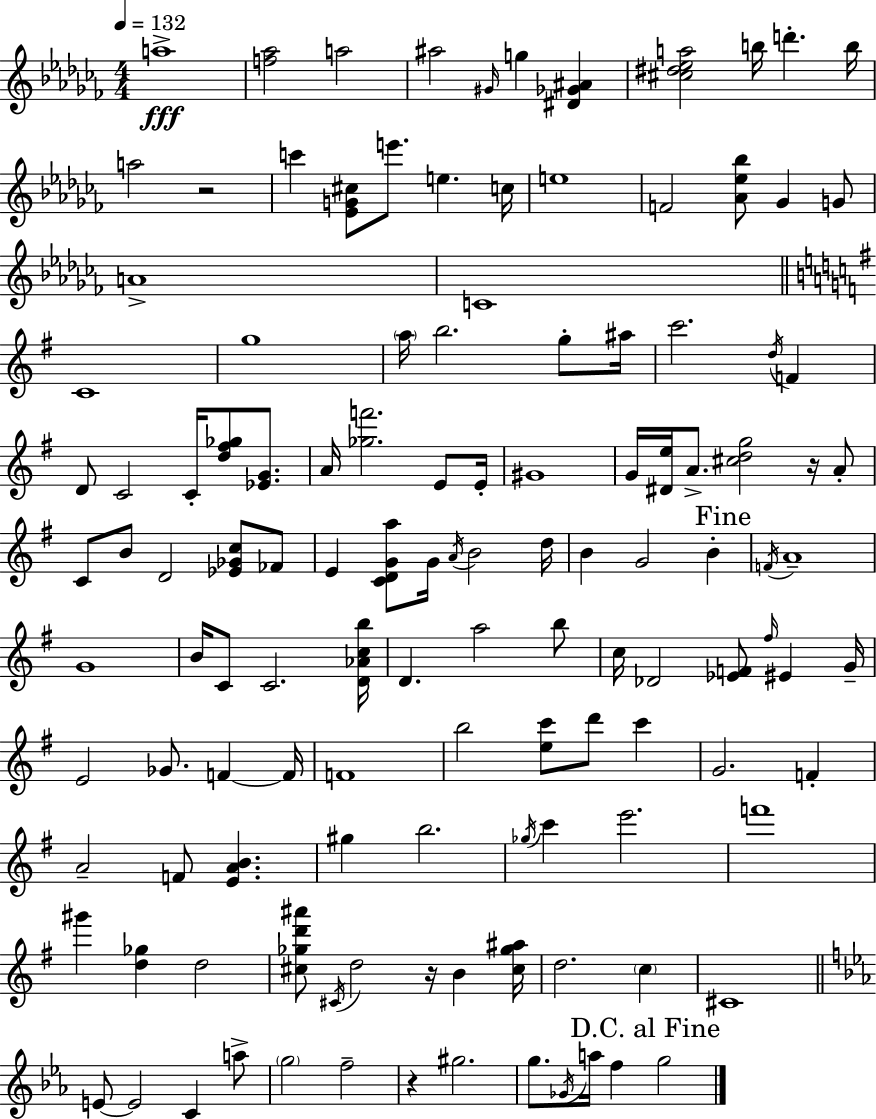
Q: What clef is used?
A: treble